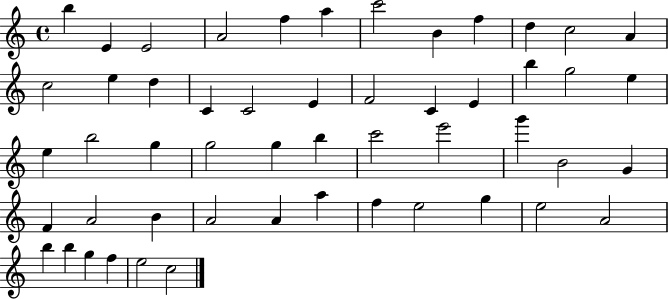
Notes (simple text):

B5/q E4/q E4/h A4/h F5/q A5/q C6/h B4/q F5/q D5/q C5/h A4/q C5/h E5/q D5/q C4/q C4/h E4/q F4/h C4/q E4/q B5/q G5/h E5/q E5/q B5/h G5/q G5/h G5/q B5/q C6/h E6/h G6/q B4/h G4/q F4/q A4/h B4/q A4/h A4/q A5/q F5/q E5/h G5/q E5/h A4/h B5/q B5/q G5/q F5/q E5/h C5/h